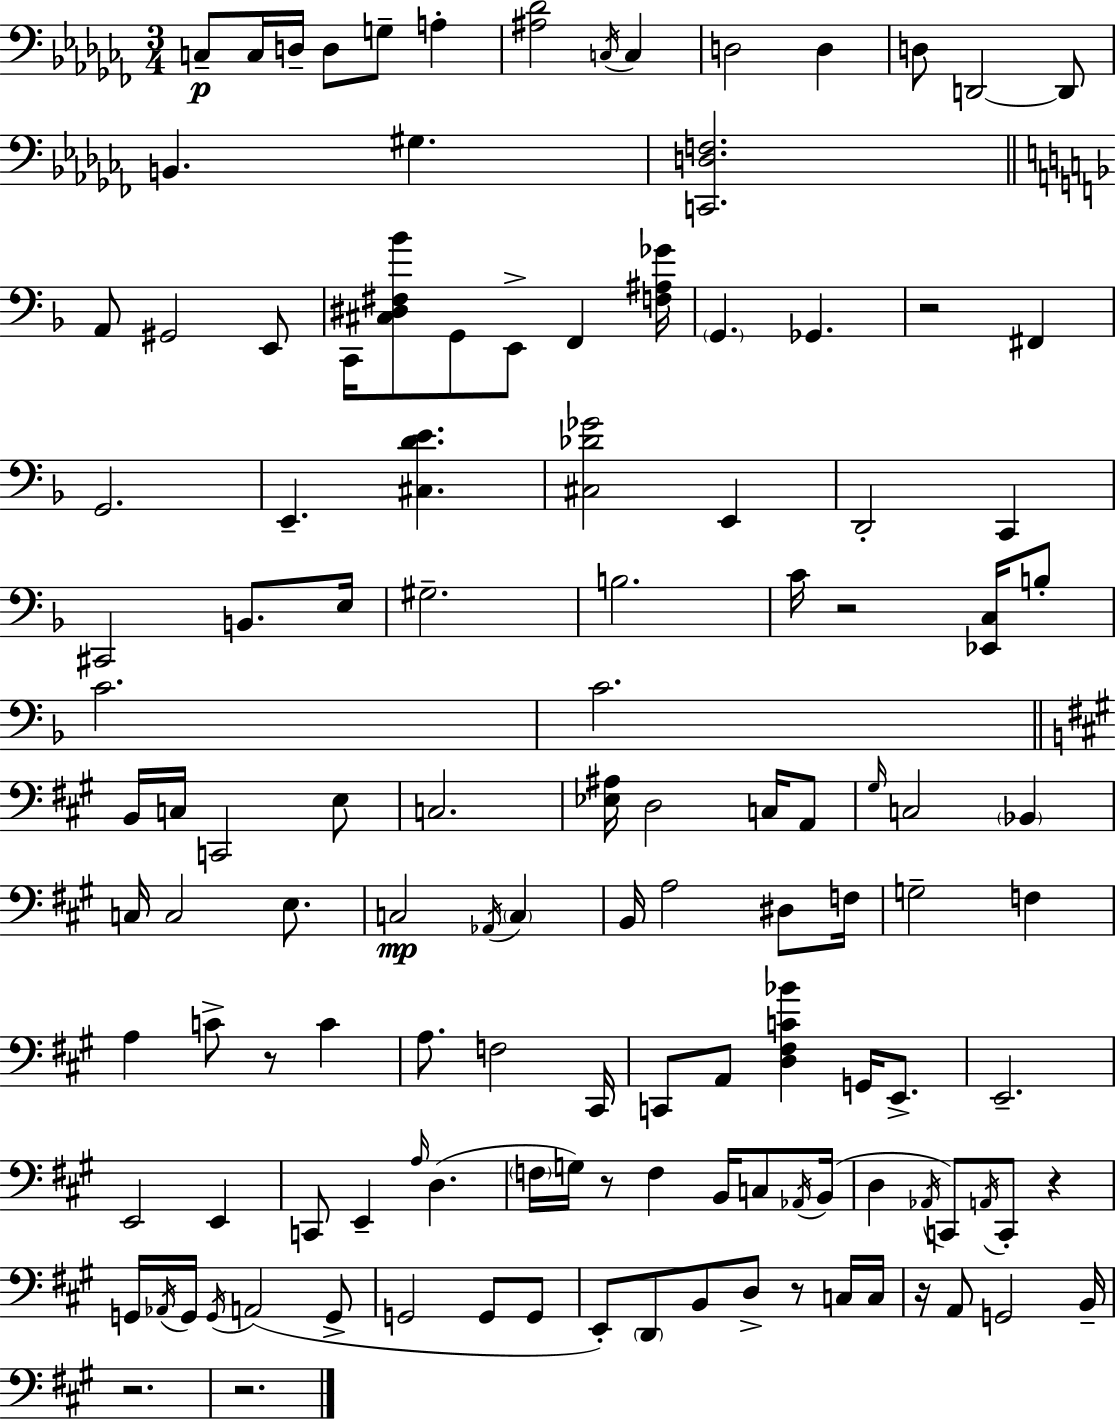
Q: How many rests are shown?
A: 9